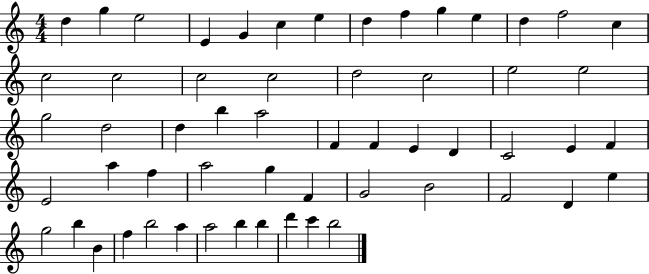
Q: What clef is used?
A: treble